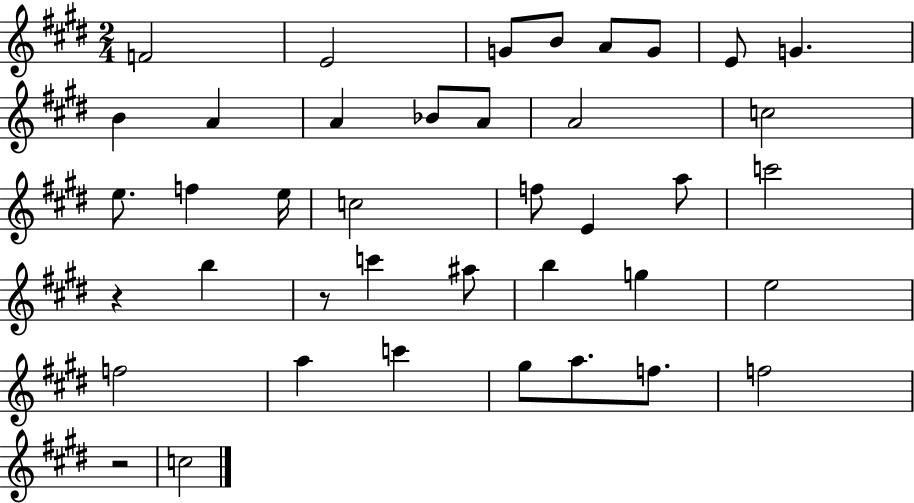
{
  \clef treble
  \numericTimeSignature
  \time 2/4
  \key e \major
  f'2 | e'2 | g'8 b'8 a'8 g'8 | e'8 g'4. | \break b'4 a'4 | a'4 bes'8 a'8 | a'2 | c''2 | \break e''8. f''4 e''16 | c''2 | f''8 e'4 a''8 | c'''2 | \break r4 b''4 | r8 c'''4 ais''8 | b''4 g''4 | e''2 | \break f''2 | a''4 c'''4 | gis''8 a''8. f''8. | f''2 | \break r2 | c''2 | \bar "|."
}